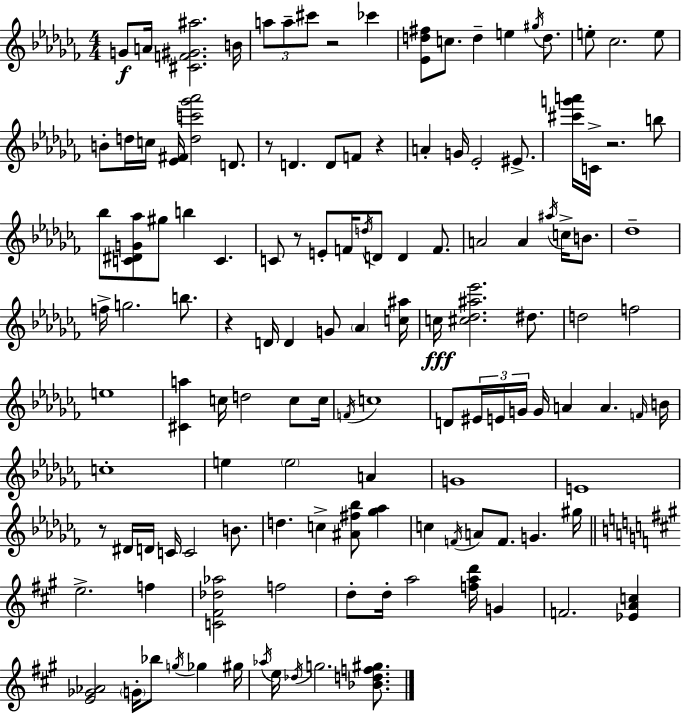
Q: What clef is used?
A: treble